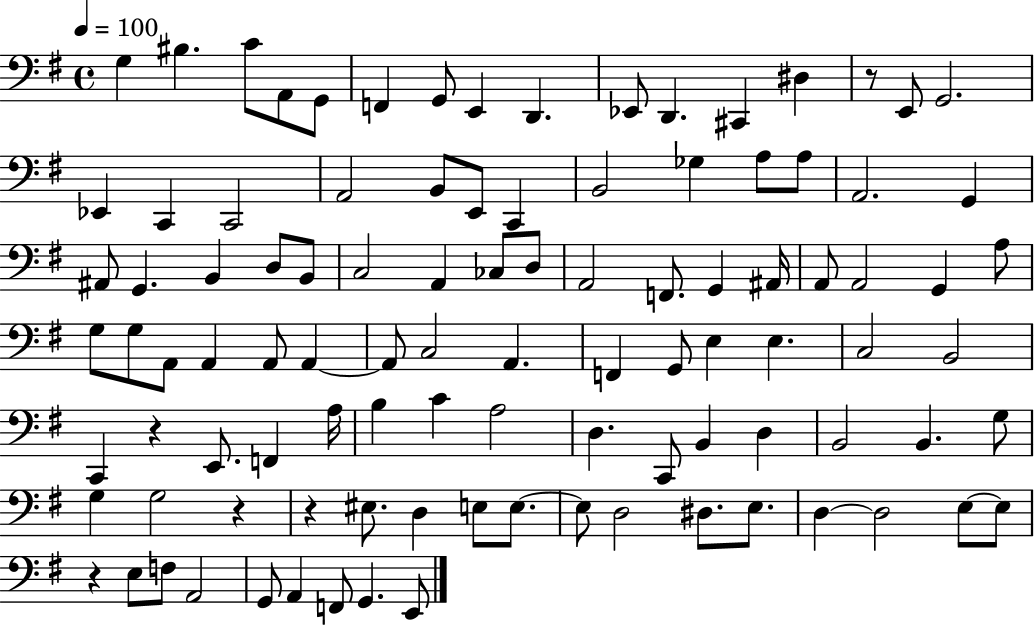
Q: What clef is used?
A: bass